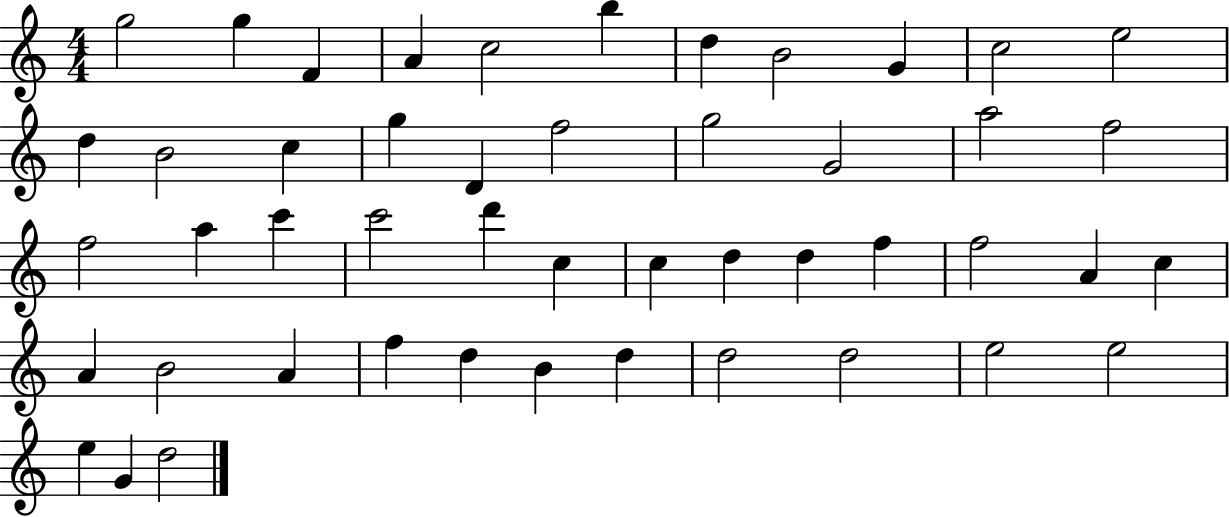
G5/h G5/q F4/q A4/q C5/h B5/q D5/q B4/h G4/q C5/h E5/h D5/q B4/h C5/q G5/q D4/q F5/h G5/h G4/h A5/h F5/h F5/h A5/q C6/q C6/h D6/q C5/q C5/q D5/q D5/q F5/q F5/h A4/q C5/q A4/q B4/h A4/q F5/q D5/q B4/q D5/q D5/h D5/h E5/h E5/h E5/q G4/q D5/h